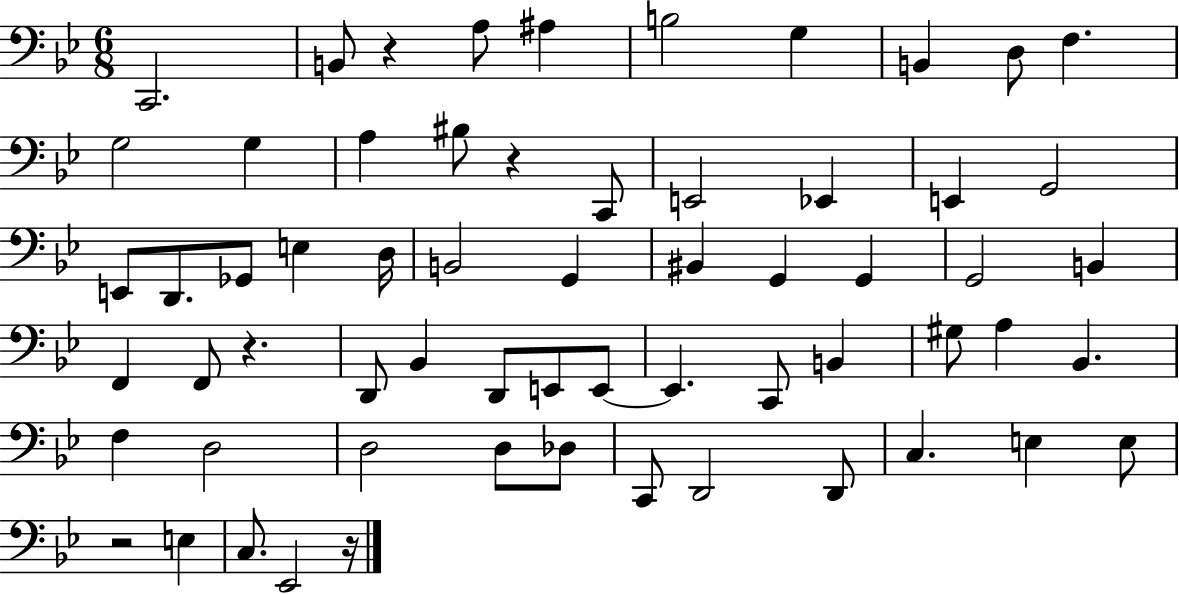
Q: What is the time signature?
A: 6/8